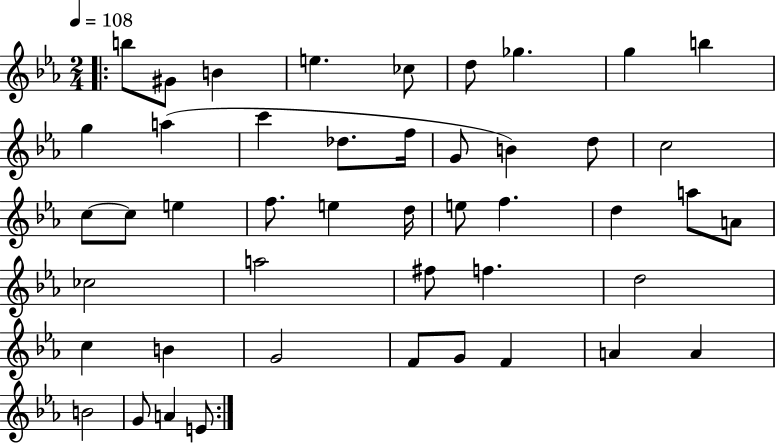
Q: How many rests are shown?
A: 0